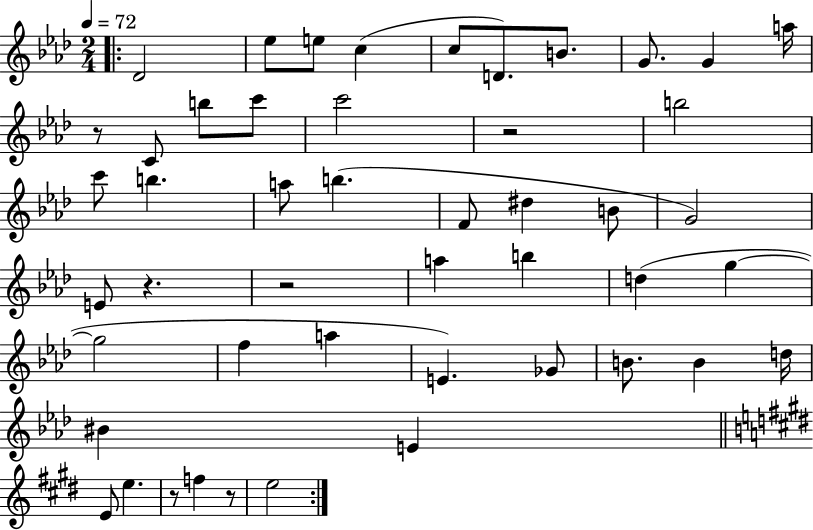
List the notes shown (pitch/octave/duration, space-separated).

Db4/h Eb5/e E5/e C5/q C5/e D4/e. B4/e. G4/e. G4/q A5/s R/e C4/e B5/e C6/e C6/h R/h B5/h C6/e B5/q. A5/e B5/q. F4/e D#5/q B4/e G4/h E4/e R/q. R/h A5/q B5/q D5/q G5/q G5/h F5/q A5/q E4/q. Gb4/e B4/e. B4/q D5/s B#4/q E4/q E4/e E5/q. R/e F5/q R/e E5/h